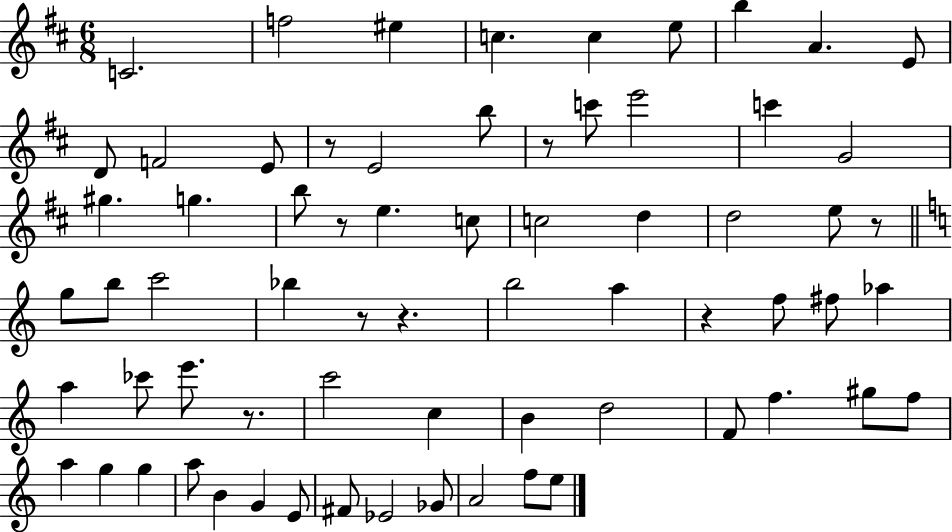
C4/h. F5/h E#5/q C5/q. C5/q E5/e B5/q A4/q. E4/e D4/e F4/h E4/e R/e E4/h B5/e R/e C6/e E6/h C6/q G4/h G#5/q. G5/q. B5/e R/e E5/q. C5/e C5/h D5/q D5/h E5/e R/e G5/e B5/e C6/h Bb5/q R/e R/q. B5/h A5/q R/q F5/e F#5/e Ab5/q A5/q Cb6/e E6/e. R/e. C6/h C5/q B4/q D5/h F4/e F5/q. G#5/e F5/e A5/q G5/q G5/q A5/e B4/q G4/q E4/e F#4/e Eb4/h Gb4/e A4/h F5/e E5/e